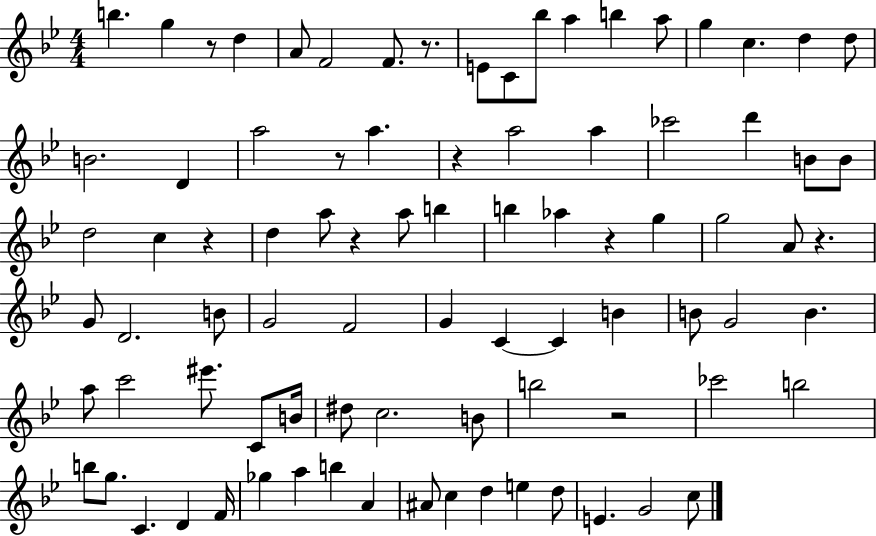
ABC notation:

X:1
T:
M:4/4
L:1/8
K:Bb
=b3 g2 z d2 | A F4 F3/2 z3/2 | =E C b a2 =b2 a | g2 c3 d2 d |
=B6 D2 | a4 z a3 | z2 a4 a2 | _c'4 d'2 =B =B |
d4 c2 z2 | d2 a z2 a =b2 | =b2 _a2 z2 g2 | g4 A z3 |
G D6 =B | G4 F4 | G2 C2- C2 =B2 | =B G4 =B3 |
a c'4 ^e'3/2 C =B/2 | ^d c6 =B | =b4 z4 | _c'4 =b4 |
=b g3/2 C3 D2 F/2 | _g2 a2 =b2 A2 | ^A c2 d2 =e2 d | =E3 G4 c |]